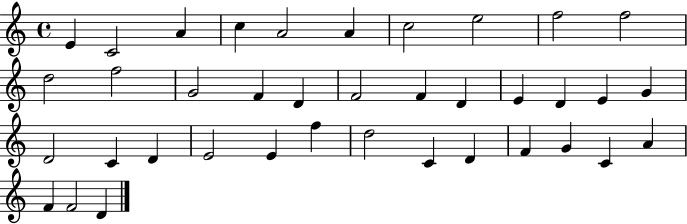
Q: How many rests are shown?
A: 0